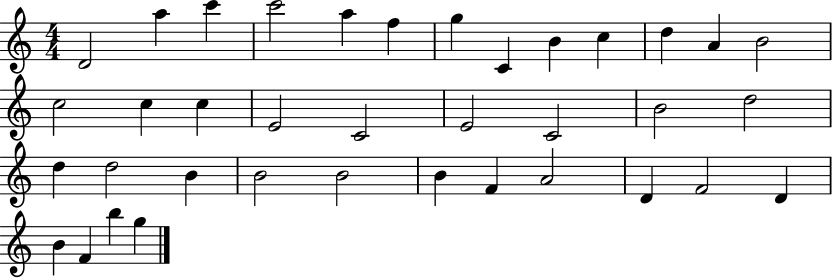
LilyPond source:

{
  \clef treble
  \numericTimeSignature
  \time 4/4
  \key c \major
  d'2 a''4 c'''4 | c'''2 a''4 f''4 | g''4 c'4 b'4 c''4 | d''4 a'4 b'2 | \break c''2 c''4 c''4 | e'2 c'2 | e'2 c'2 | b'2 d''2 | \break d''4 d''2 b'4 | b'2 b'2 | b'4 f'4 a'2 | d'4 f'2 d'4 | \break b'4 f'4 b''4 g''4 | \bar "|."
}